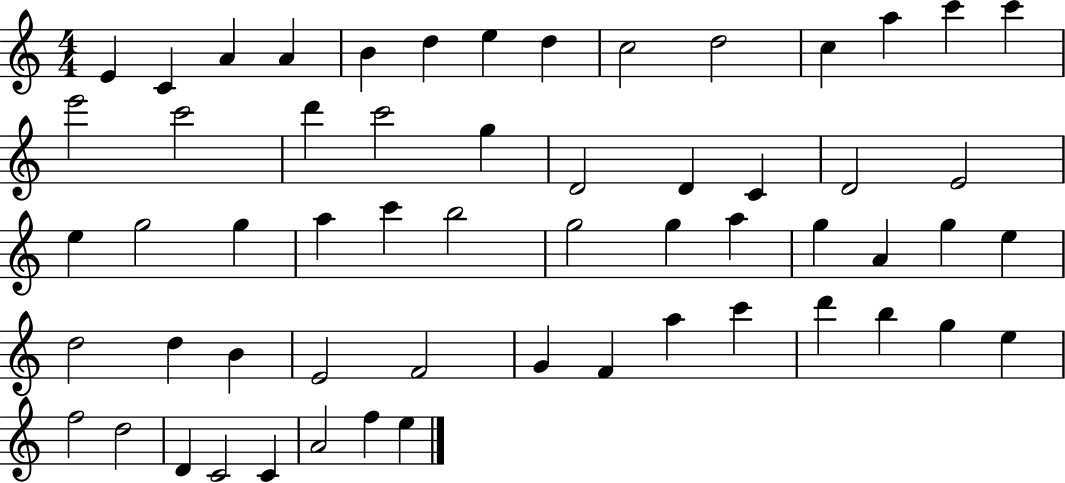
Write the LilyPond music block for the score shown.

{
  \clef treble
  \numericTimeSignature
  \time 4/4
  \key c \major
  e'4 c'4 a'4 a'4 | b'4 d''4 e''4 d''4 | c''2 d''2 | c''4 a''4 c'''4 c'''4 | \break e'''2 c'''2 | d'''4 c'''2 g''4 | d'2 d'4 c'4 | d'2 e'2 | \break e''4 g''2 g''4 | a''4 c'''4 b''2 | g''2 g''4 a''4 | g''4 a'4 g''4 e''4 | \break d''2 d''4 b'4 | e'2 f'2 | g'4 f'4 a''4 c'''4 | d'''4 b''4 g''4 e''4 | \break f''2 d''2 | d'4 c'2 c'4 | a'2 f''4 e''4 | \bar "|."
}